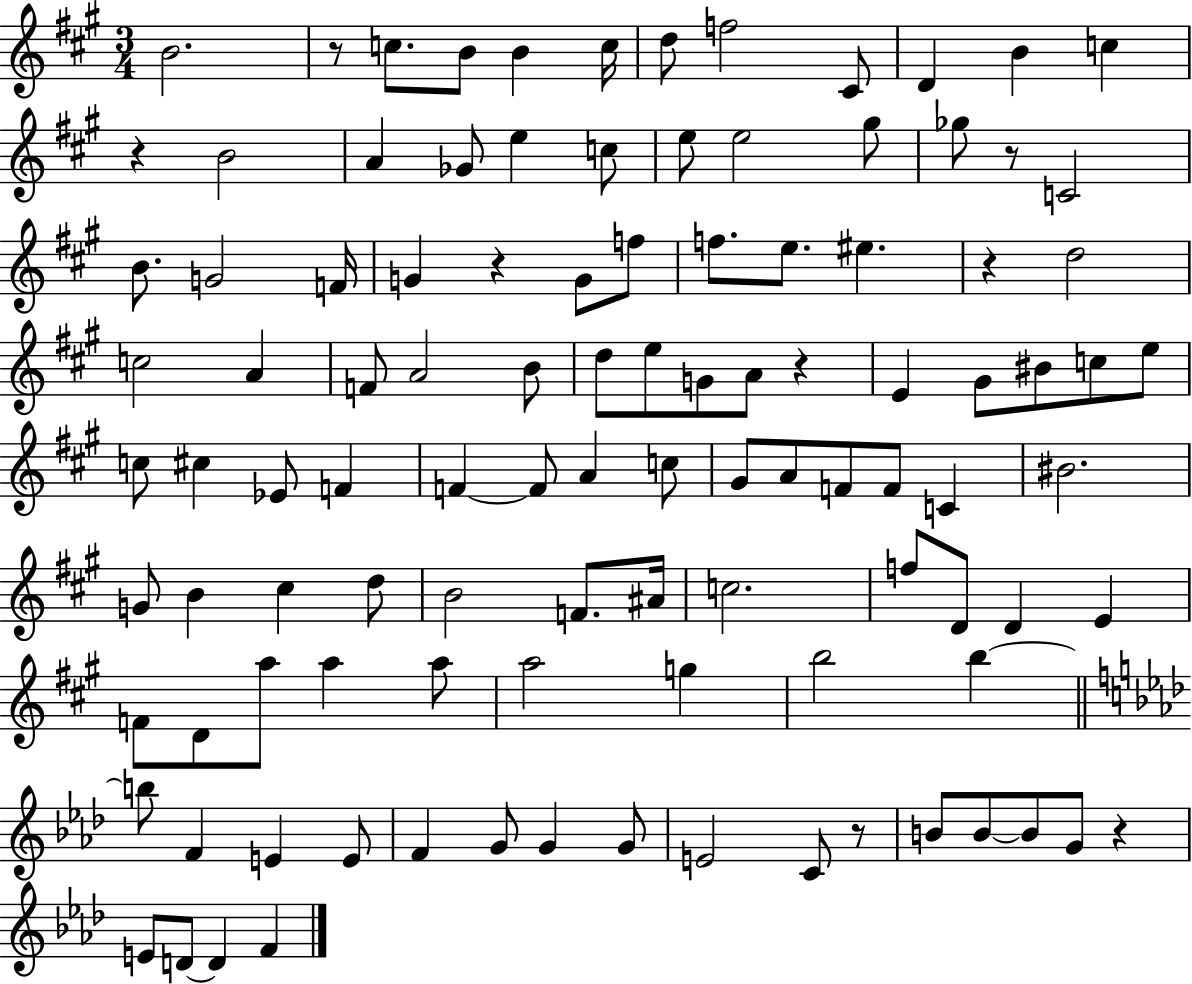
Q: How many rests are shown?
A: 8